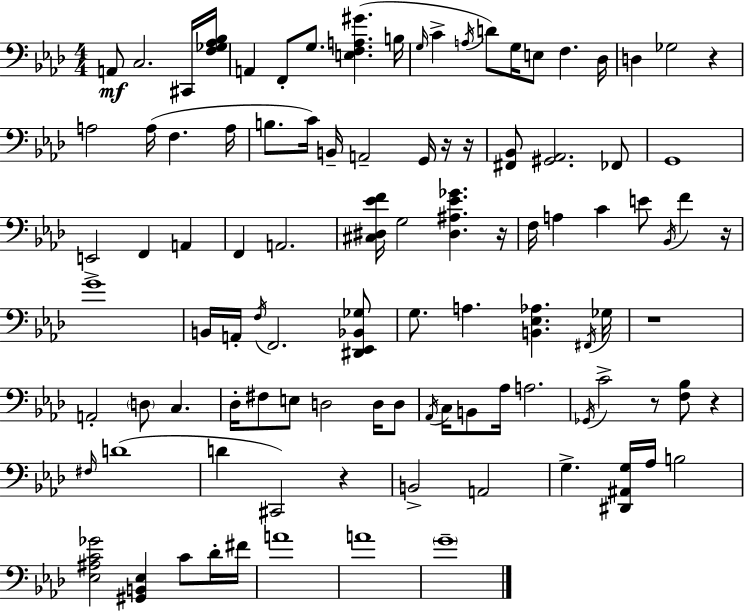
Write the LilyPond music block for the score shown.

{
  \clef bass
  \numericTimeSignature
  \time 4/4
  \key f \minor
  a,8\mf c2. cis,16 <f ges aes bes>16 | a,4 f,8-. g8. <e f a gis'>4.( b16 | \grace { g16 } c'4-> \acciaccatura { a16 } d'8) g16 e8 f4. des16 | d4 ges2 r4 | \break a2 a16( f4. a16 | b8. c'16) b,16-- a,2-- g,16 r16 r16 | <fis, bes,>8 <gis, aes,>2. fes,8 | g,1 | \break e,2-> f,4 a,4 | f,4 a,2. | <cis dis ees' f'>16 g2 <dis ais ees' ges'>4. r16 | f16 a4 c'4 e'8 \acciaccatura { bes,16 } f'4 r16 | \break g'1 | b,16 a,16-. \acciaccatura { f16 } f,2. <dis, ees, bes, ges>8 | g8. a4. <b, ees aes>4. \acciaccatura { fis,16 } ges16 | r1 | \break a,2-. \parenthesize d8 c4. | des16-. fis8 e8 d2 d16 d8 | \acciaccatura { aes,16 } c16 b,8 aes16 a2. | \acciaccatura { ges,16 } c'2-> r8 <f bes>8 r4 | \break \grace { fis16 }( d'1 | d'4 cis,2) r4 | b,2-> a,2 | g4.-> <dis, ais, g>16 aes16 b2 | \break <ees ais c' ges'>2 <gis, b, ees>4 c'8 des'16-. fis'16 | a'1 | a'1 | \parenthesize g'1-- | \break \bar "|."
}